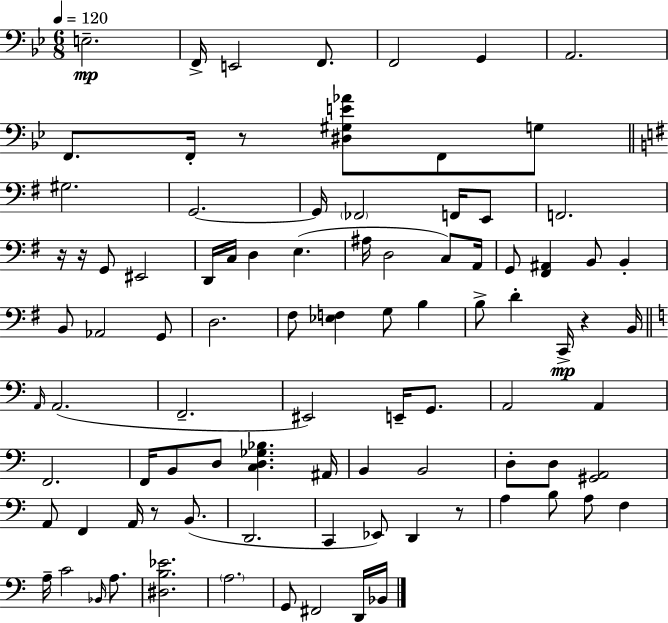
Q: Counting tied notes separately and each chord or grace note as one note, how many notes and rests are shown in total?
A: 92